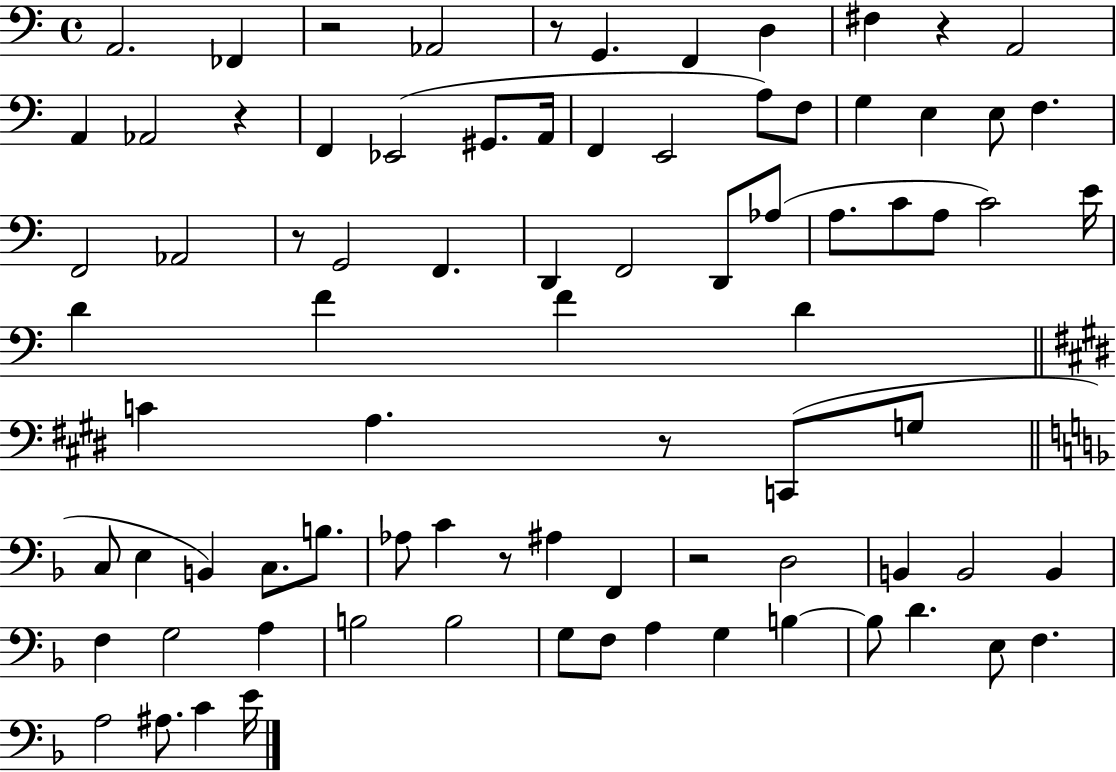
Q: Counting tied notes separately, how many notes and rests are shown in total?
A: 82